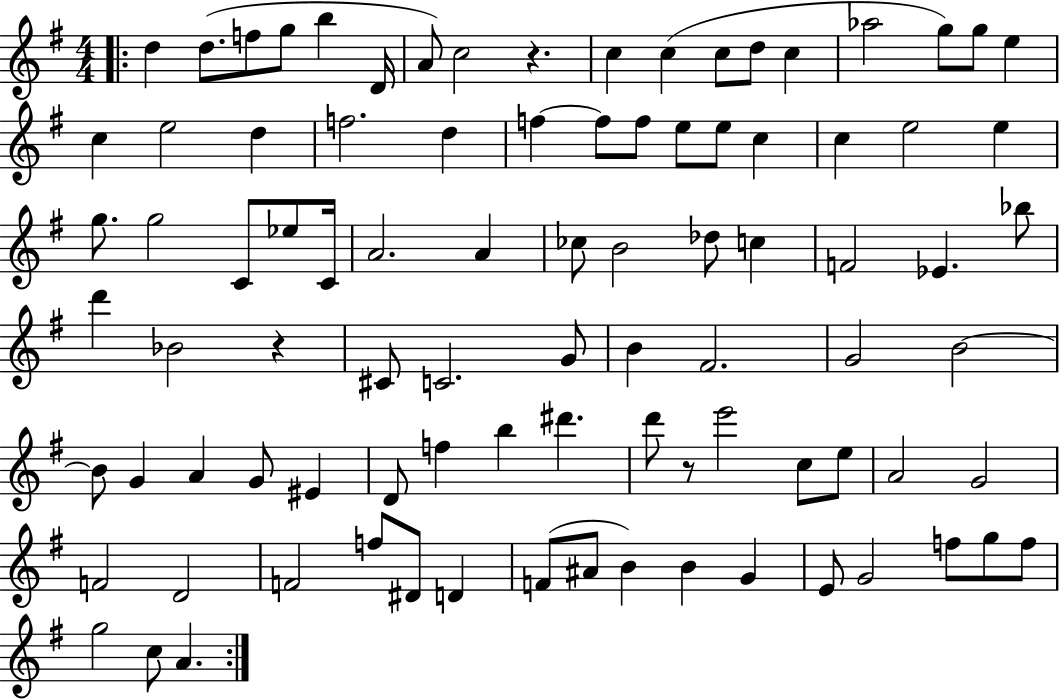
D5/q D5/e. F5/e G5/e B5/q D4/s A4/e C5/h R/q. C5/q C5/q C5/e D5/e C5/q Ab5/h G5/e G5/e E5/q C5/q E5/h D5/q F5/h. D5/q F5/q F5/e F5/e E5/e E5/e C5/q C5/q E5/h E5/q G5/e. G5/h C4/e Eb5/e C4/s A4/h. A4/q Cb5/e B4/h Db5/e C5/q F4/h Eb4/q. Bb5/e D6/q Bb4/h R/q C#4/e C4/h. G4/e B4/q F#4/h. G4/h B4/h B4/e G4/q A4/q G4/e E#4/q D4/e F5/q B5/q D#6/q. D6/e R/e E6/h C5/e E5/e A4/h G4/h F4/h D4/h F4/h F5/e D#4/e D4/q F4/e A#4/e B4/q B4/q G4/q E4/e G4/h F5/e G5/e F5/e G5/h C5/e A4/q.